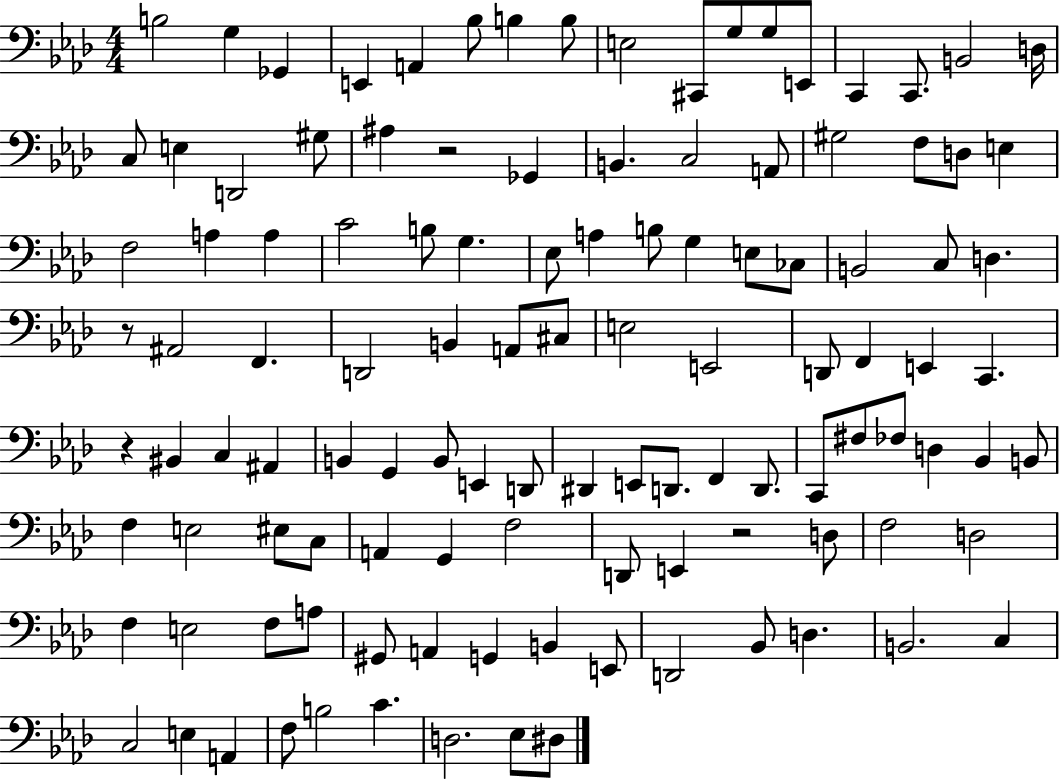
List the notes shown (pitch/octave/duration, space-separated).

B3/h G3/q Gb2/q E2/q A2/q Bb3/e B3/q B3/e E3/h C#2/e G3/e G3/e E2/e C2/q C2/e. B2/h D3/s C3/e E3/q D2/h G#3/e A#3/q R/h Gb2/q B2/q. C3/h A2/e G#3/h F3/e D3/e E3/q F3/h A3/q A3/q C4/h B3/e G3/q. Eb3/e A3/q B3/e G3/q E3/e Cb3/e B2/h C3/e D3/q. R/e A#2/h F2/q. D2/h B2/q A2/e C#3/e E3/h E2/h D2/e F2/q E2/q C2/q. R/q B#2/q C3/q A#2/q B2/q G2/q B2/e E2/q D2/e D#2/q E2/e D2/e. F2/q D2/e. C2/e F#3/e Fb3/e D3/q Bb2/q B2/e F3/q E3/h E#3/e C3/e A2/q G2/q F3/h D2/e E2/q R/h D3/e F3/h D3/h F3/q E3/h F3/e A3/e G#2/e A2/q G2/q B2/q E2/e D2/h Bb2/e D3/q. B2/h. C3/q C3/h E3/q A2/q F3/e B3/h C4/q. D3/h. Eb3/e D#3/e